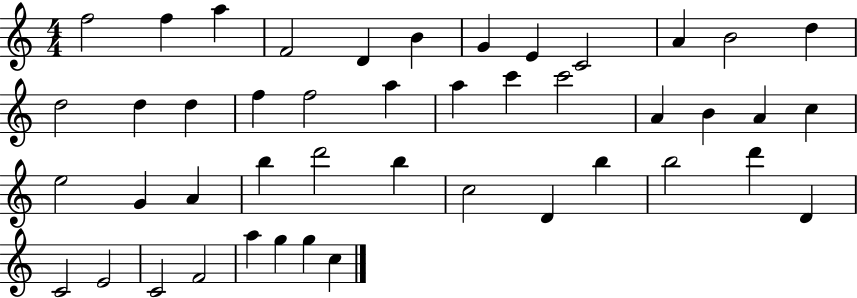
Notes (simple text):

F5/h F5/q A5/q F4/h D4/q B4/q G4/q E4/q C4/h A4/q B4/h D5/q D5/h D5/q D5/q F5/q F5/h A5/q A5/q C6/q C6/h A4/q B4/q A4/q C5/q E5/h G4/q A4/q B5/q D6/h B5/q C5/h D4/q B5/q B5/h D6/q D4/q C4/h E4/h C4/h F4/h A5/q G5/q G5/q C5/q